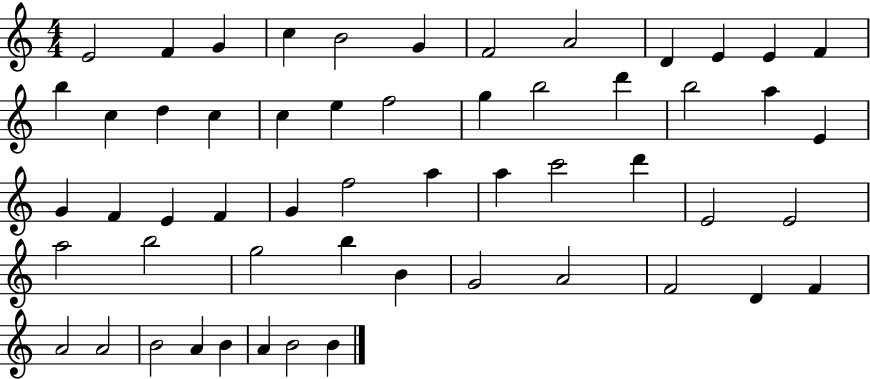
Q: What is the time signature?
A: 4/4